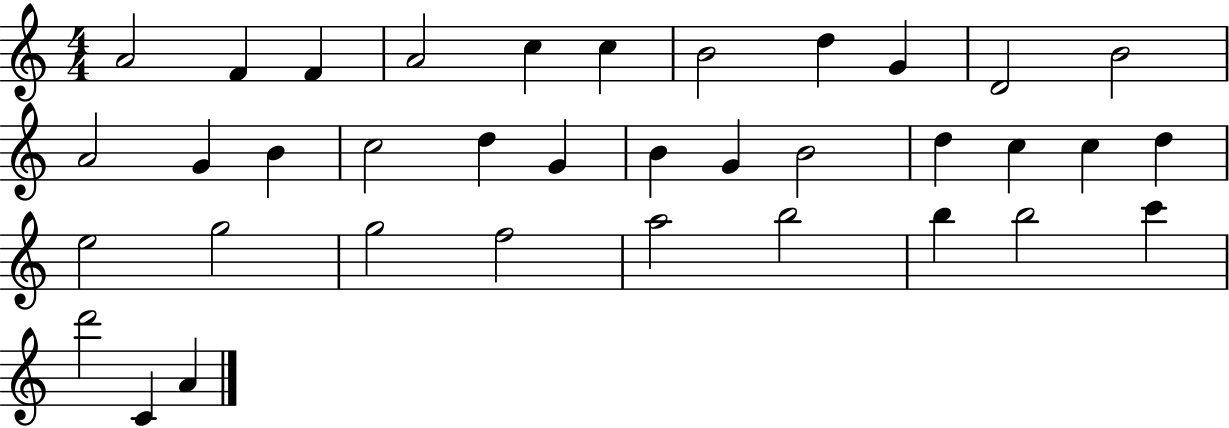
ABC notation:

X:1
T:
M:4/4
L:1/8
K:C
A4 F2 F2 | A4 c2 c2 | B4 d2 G2 | D4 B4 |
A4 G2 B2 | c4 d2 G2 | B2 G2 B4 | d2 c2 c2 d2 |
e4 g4 | g4 f4 | a4 b4 | b2 b4 c'2 |
d'4 C2 A2 |]